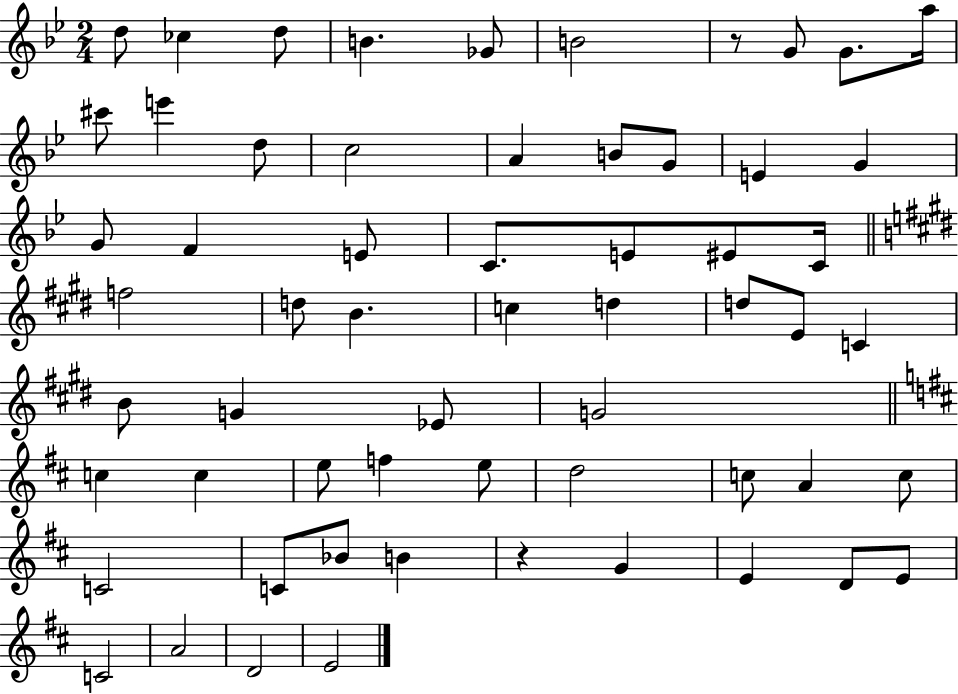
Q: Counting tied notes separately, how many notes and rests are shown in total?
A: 60